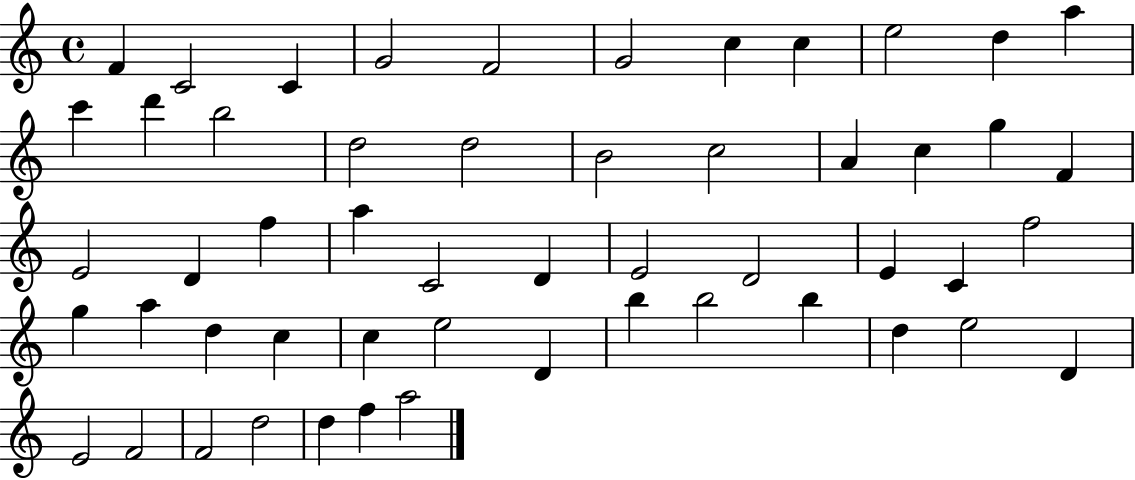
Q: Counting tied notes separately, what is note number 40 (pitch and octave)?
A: D4